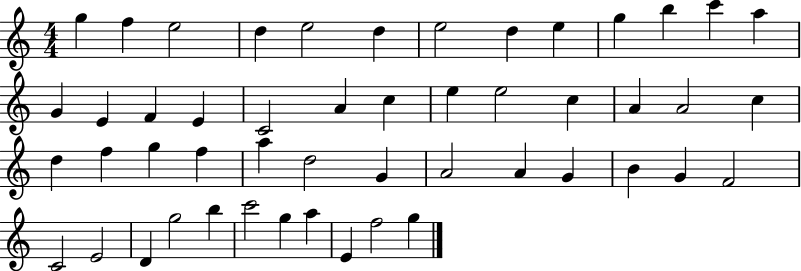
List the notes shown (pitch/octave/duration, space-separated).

G5/q F5/q E5/h D5/q E5/h D5/q E5/h D5/q E5/q G5/q B5/q C6/q A5/q G4/q E4/q F4/q E4/q C4/h A4/q C5/q E5/q E5/h C5/q A4/q A4/h C5/q D5/q F5/q G5/q F5/q A5/q D5/h G4/q A4/h A4/q G4/q B4/q G4/q F4/h C4/h E4/h D4/q G5/h B5/q C6/h G5/q A5/q E4/q F5/h G5/q